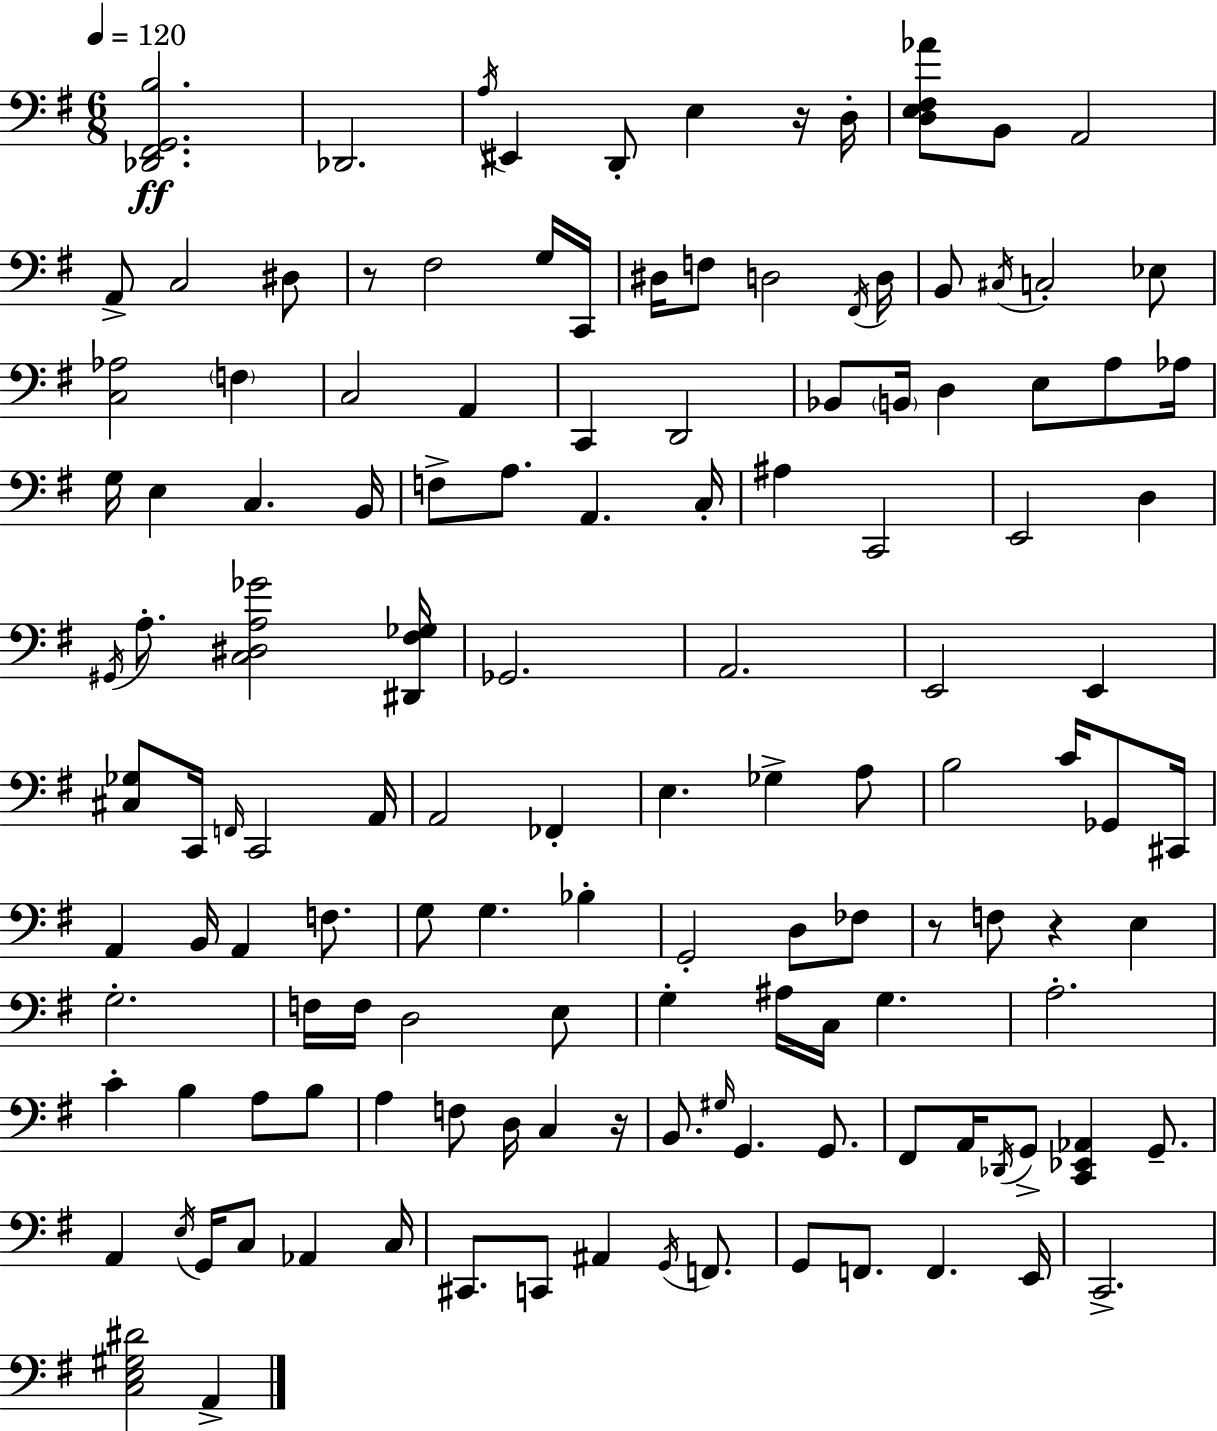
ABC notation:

X:1
T:
M:6/8
L:1/8
Q:1/4=120
K:Em clef=bass
!ff![_D,,F,,G,,B,]6 | _D,,6 | {/A,/2} ^E,,2 .D,, =E,2 z/2 .D,/2 | [D,E,F,_A] B,, =A,,4 |
!accent!A,, C,4 ^D, | z F,4 G,/2 C,,/2 | ^D,/2 =F, =D,4 {/^F,,/2} =D,/2 | B,, {/^C,/2} .=C,4 _E, |
[C,_A,]4 =F,2 | C,4 A,,2 | C,,2 D,,4 | _B,, =B,,/2 D,2 E, A, _A,/2 |
G,/2 E,2 C,3 B,,/2 | !accent!=F, A,3/2 A,,3 .C,/2 | ^A,2 C,,4 | E,,4 D,2 |
{/^G,,/2} .A,3/2 [C,^D,A,_G]4 [^D,,F,_G,]/2 | _G,,6 | A,,6 | E,,4 E,,2 |
[^C,_G,] =C,,/2 {=F,,/2} =C,,4 A,,/2 | A,,4 ._F,,2 | E,3 !accent!_G,2 A, | B,4 C/2 _G,, ^C,,/2 |
A,,2 B,,/2 A,,2 =F,3/2 | G, G,3 ._B,2 | .G,,4 D, _F, | z =F, z2 E,2 |
.G,6 | =F,/2 =F,/2 D,4 E, | .G,2 ^A,/2 C,/2 G,3 | .A,6 |
.C2 B,2 A, B, | A,2 =F, D,/2 C,2 z/2 | B,,3/2 {^G,/2} =G,,3 =G,,3/2 | F,, A,,/2 {/_D,,/2} !accent!G,, [C,,_E,,_A,,]2 !tenuto!G,,3/2 |
A,,2 {/E,/2} G,,/2 C, _A,,2 C,/2 | ^C,,3/2 =C,, ^A,,2 {/G,,/2} =F,,3/2 | G,, =F,,3/2 =F,,3 E,,/2 | !accent!C,,6 |
[C,E,^G,^D]4 !accent!A,,2 |]